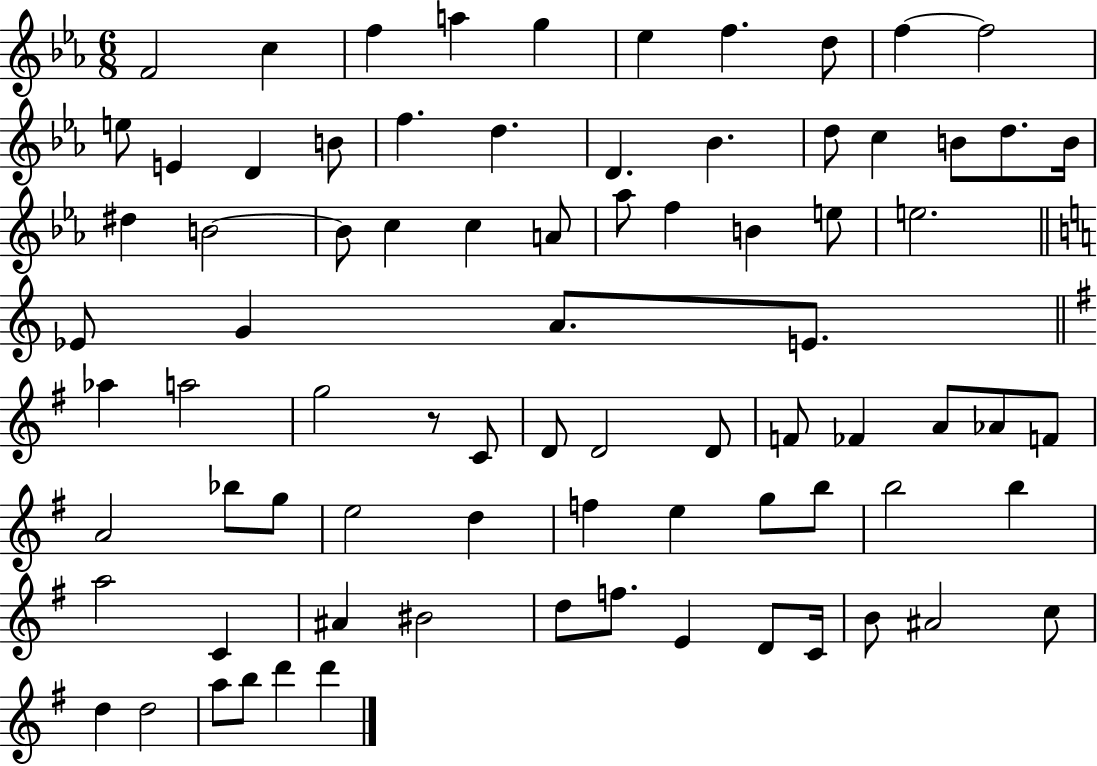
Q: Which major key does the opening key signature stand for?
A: Eb major